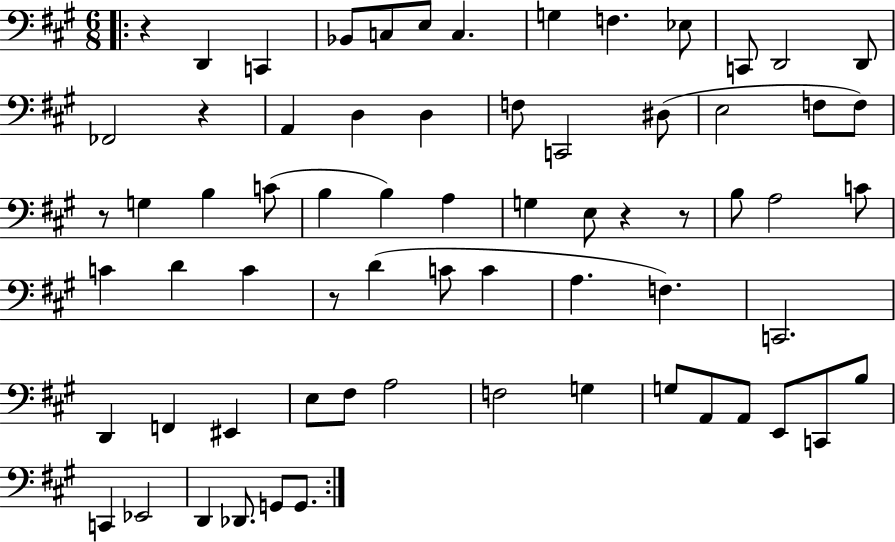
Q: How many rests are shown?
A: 6